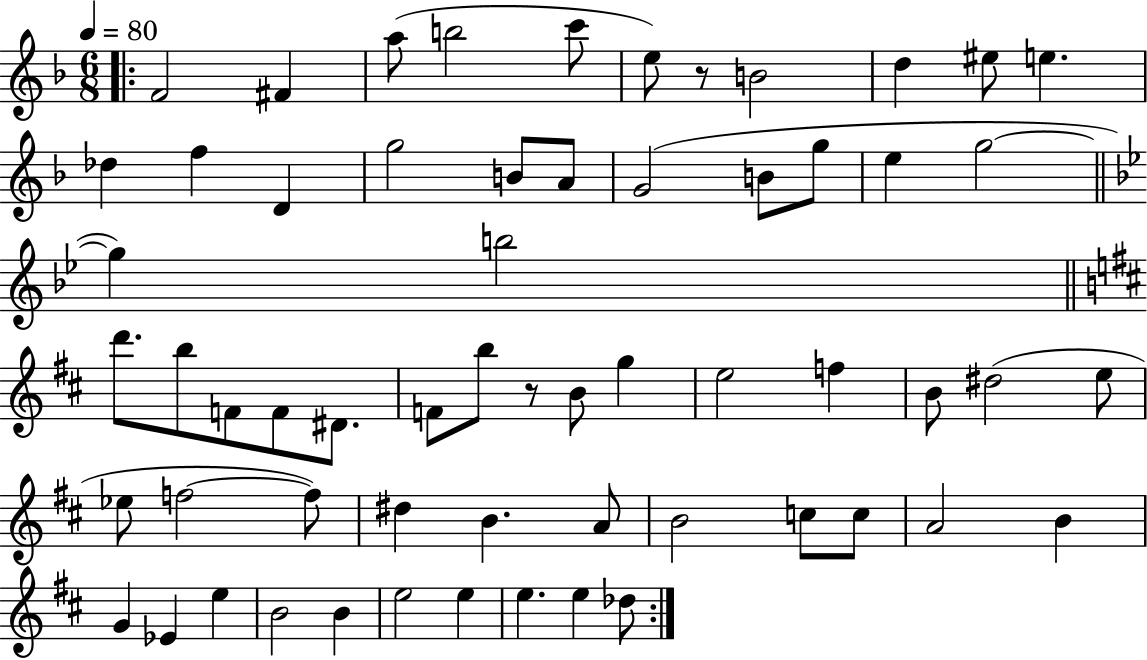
X:1
T:
M:6/8
L:1/8
Q:1/4=80
K:F
|: F4 ^F2 | (a =b4 c' | e) z =B4 | d2 ^e =e3 |
_d2 f2 =D2 | g4 =B A | (G4 =B g | e2 g4- ||
K:Gm
g2) =b4 ||
K:D
d'3/2 b =F =F ^D3/2 | =F b z B g2 | e4 =f2 | B (^d4 e |
_e =f4- =f) | ^d2 B3 A | B4 =c =c | A4 B2 |
G2 _E2 =e2 | B4 B2 | e4 e2 | e3 e2 _d :|